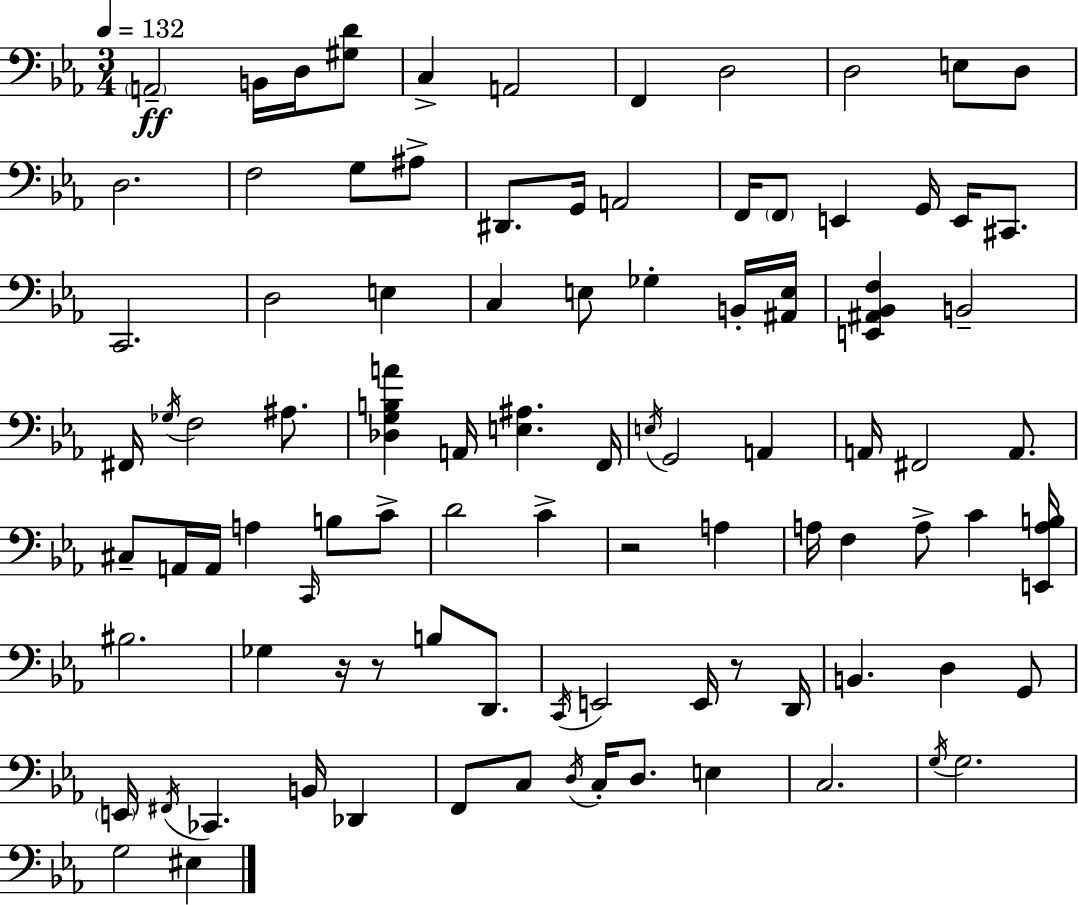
{
  \clef bass
  \numericTimeSignature
  \time 3/4
  \key ees \major
  \tempo 4 = 132
  \parenthesize a,2--\ff b,16 d16 <gis d'>8 | c4-> a,2 | f,4 d2 | d2 e8 d8 | \break d2. | f2 g8 ais8-> | dis,8. g,16 a,2 | f,16 \parenthesize f,8 e,4 g,16 e,16 cis,8. | \break c,2. | d2 e4 | c4 e8 ges4-. b,16-. <ais, e>16 | <e, ais, bes, f>4 b,2-- | \break fis,16 \acciaccatura { ges16 } f2 ais8. | <des g b a'>4 a,16 <e ais>4. f,16 | \acciaccatura { e16 } g,2 a,4 | a,16 fis,2 a,8. | \break cis8-- a,16 a,16 a4 \grace { c,16 } b8 c'8-> | d'2 c'4-> | r2 a4 | a16 f4 a8-> c'4 <e, a b>16 | \break bis2. | ges4 r16 r8 b8 d,8. | \acciaccatura { c,16 } e,2 e,16 r8 d,16 | b,4. d4 g,8 | \break \parenthesize e,16 \acciaccatura { fis,16 } ces,4. b,16 des,4 | f,8 c8 \acciaccatura { d16 } c16-. d8. e4 | c2. | \acciaccatura { g16 } g2. | \break g2 eis4 | \bar "|."
}